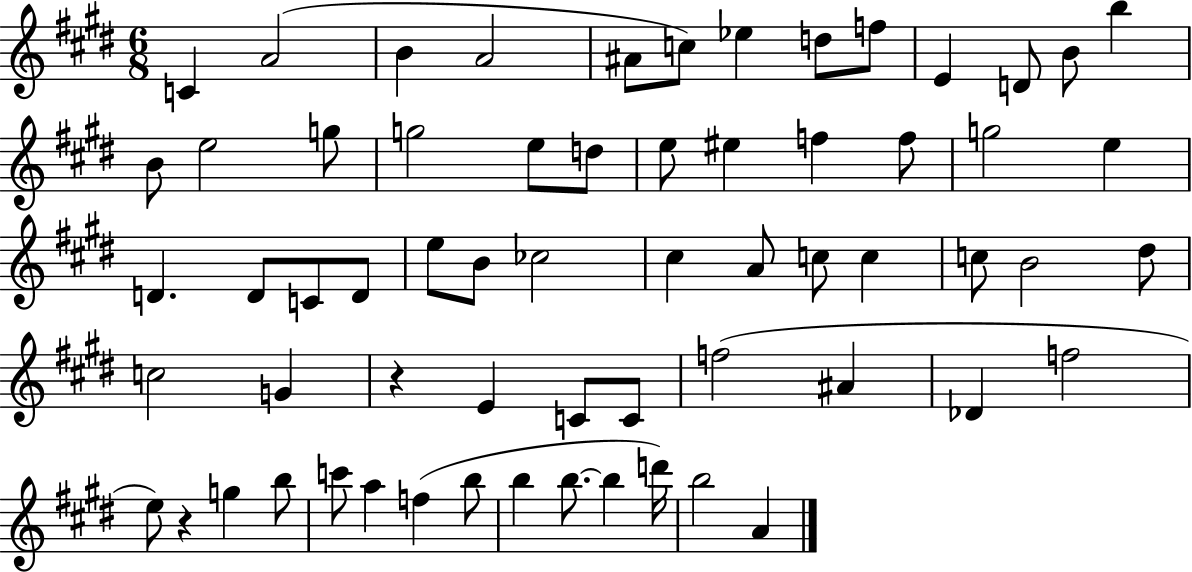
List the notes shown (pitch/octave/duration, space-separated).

C4/q A4/h B4/q A4/h A#4/e C5/e Eb5/q D5/e F5/e E4/q D4/e B4/e B5/q B4/e E5/h G5/e G5/h E5/e D5/e E5/e E#5/q F5/q F5/e G5/h E5/q D4/q. D4/e C4/e D4/e E5/e B4/e Cb5/h C#5/q A4/e C5/e C5/q C5/e B4/h D#5/e C5/h G4/q R/q E4/q C4/e C4/e F5/h A#4/q Db4/q F5/h E5/e R/q G5/q B5/e C6/e A5/q F5/q B5/e B5/q B5/e. B5/q D6/s B5/h A4/q